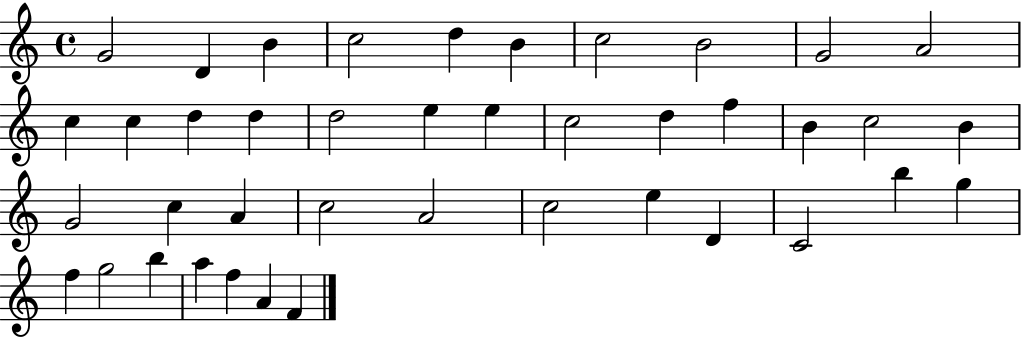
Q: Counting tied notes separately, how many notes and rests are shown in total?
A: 41